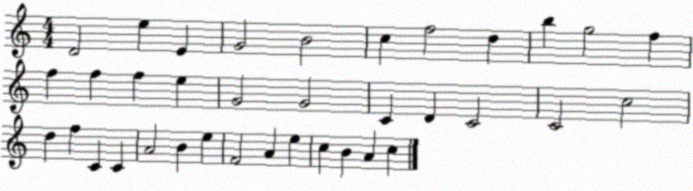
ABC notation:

X:1
T:
M:4/4
L:1/8
K:C
D4 e2 E2 | G4 B4 | c2 f4 d2 | b2 g4 f2 |
f2 f2 f2 e2 | G4 G4 | C2 D2 C4 | C4 c4 |
d2 f2 C2 C2 | A4 B2 e2 | F4 A2 e2 | c2 B2 A2 c2 |]